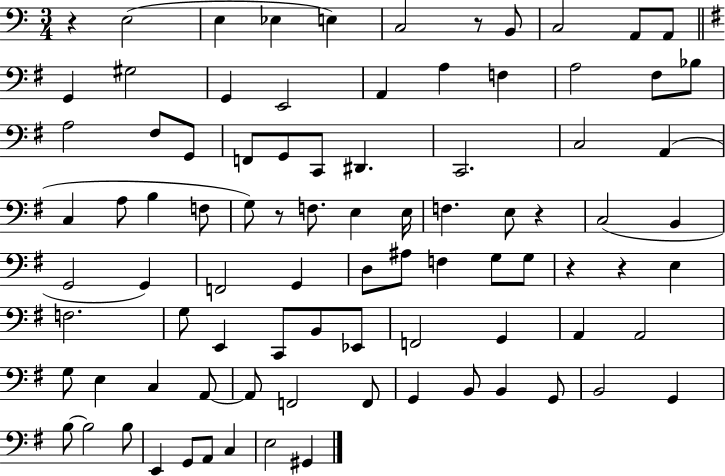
{
  \clef bass
  \numericTimeSignature
  \time 3/4
  \key c \major
  r4 e2( | e4 ees4 e4) | c2 r8 b,8 | c2 a,8 a,8 | \break \bar "||" \break \key e \minor g,4 gis2 | g,4 e,2 | a,4 a4 f4 | a2 fis8 bes8 | \break a2 fis8 g,8 | f,8 g,8 c,8 dis,4. | c,2. | c2 a,4( | \break c4 a8 b4 f8 | g8) r8 f8. e4 e16 | f4. e8 r4 | c2( b,4 | \break g,2 g,4) | f,2 g,4 | d8 ais8 f4 g8 g8 | r4 r4 e4 | \break f2. | g8 e,4 c,8 b,8 ees,8 | f,2 g,4 | a,4 a,2 | \break g8 e4 c4 a,8~ | a,8 f,2 f,8 | g,4 b,8 b,4 g,8 | b,2 g,4 | \break b8~ b2 b8 | e,4 g,8 a,8 c4 | e2 gis,4 | \bar "|."
}